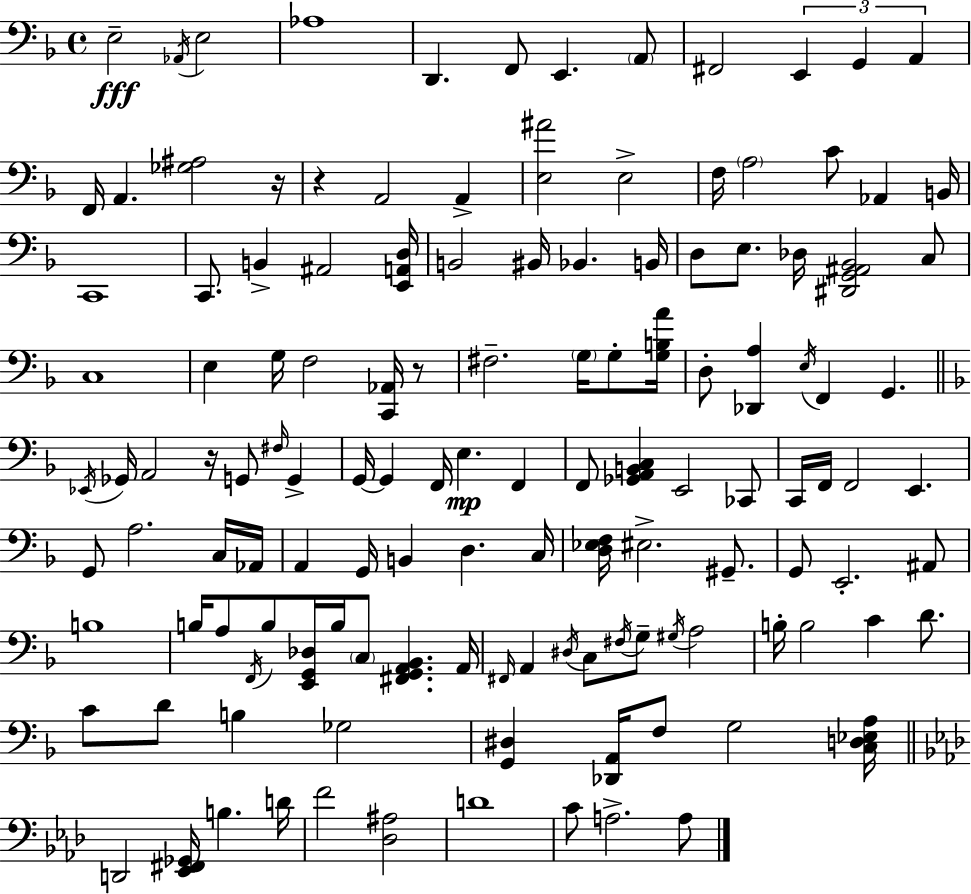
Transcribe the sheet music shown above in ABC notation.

X:1
T:
M:C
L:1/8
K:F clef=bass
!fff!!tenuto!E,4 {/_A,,/2} E,4 | _A,8 | D,,3 F,, E,,3 A,, | ^F,,4 (3E,,2 G,,2 A,,2 |
F,,/2 A,,3 [_G,^A,]4 z/2 | z2 A,,4 !accent!A,,2 | [E,^A]4 !accent!E,4 | F,/2 A,4 C _A,,2 =B,,/2 |
C,,8 | C,,3/2 !accent!=B,,2 ^A,,4 [E,,=A,,D,]/2 | =B,,4 ^B,,/2 _B,,3 =B,,/2 | D, E,3/2 _D,/2 [^D,,G,,^A,,B,,]4 C, |
C,8 | E,2 G,/2 F,4 [C,,_A,,]/2 z | !tenuto!^F,6 G,/2 .G, [G,=B,A]/2 | .D, [_D,,A,]2 {/E,/2} F,,2 G,,3 ||
K:F clef=bass
{/_E,,/2} _G,,/2 A,,4 z/2 =G,, {^F,/2} !accent!=G,,2 | G,,/2- G,,2 F,,/2 !mp!E,3 F,,2 | F,, [_G,,A,,=B,,C,]2 E,,4 _C,, | C,,/2 F,,/2 F,,4 E,,3 |
G,, A,6 C,/2 _A,,/2 | A,,2 G,,/2 =B,,2 D,3 C,/2 | [D,_E,F,]/2 !accent!^E,6 !tenuto!^G,,3/2 | G,, .E,,6 ^A,, |
=B,8 | =B,/2 A, {/F,,/2} =B, [E,,G,,_D,]/2 =B,/2 C, [^F,,G,,A,,_B,,]3 A,,/2 | {^F,,/2} A,,2 {/^D,/2} C, {/^F,/2} !tenuto!G, {/^G,/2} A,4 | .=B,/2 =B,4 C2 D3/2 |
C D =B,2 _G,4 | [G,,^D,]2 [_D,,A,,]/2 F, G,4 [C,=D,_E,A,]/2 ||
K:Ab clef=bass
=D,,4 [E,,^F,,_G,,]/2 =B,3 =D/2 | F4 [D,^A,]4 | =D8 | C !accent!=A,6 =A, |]